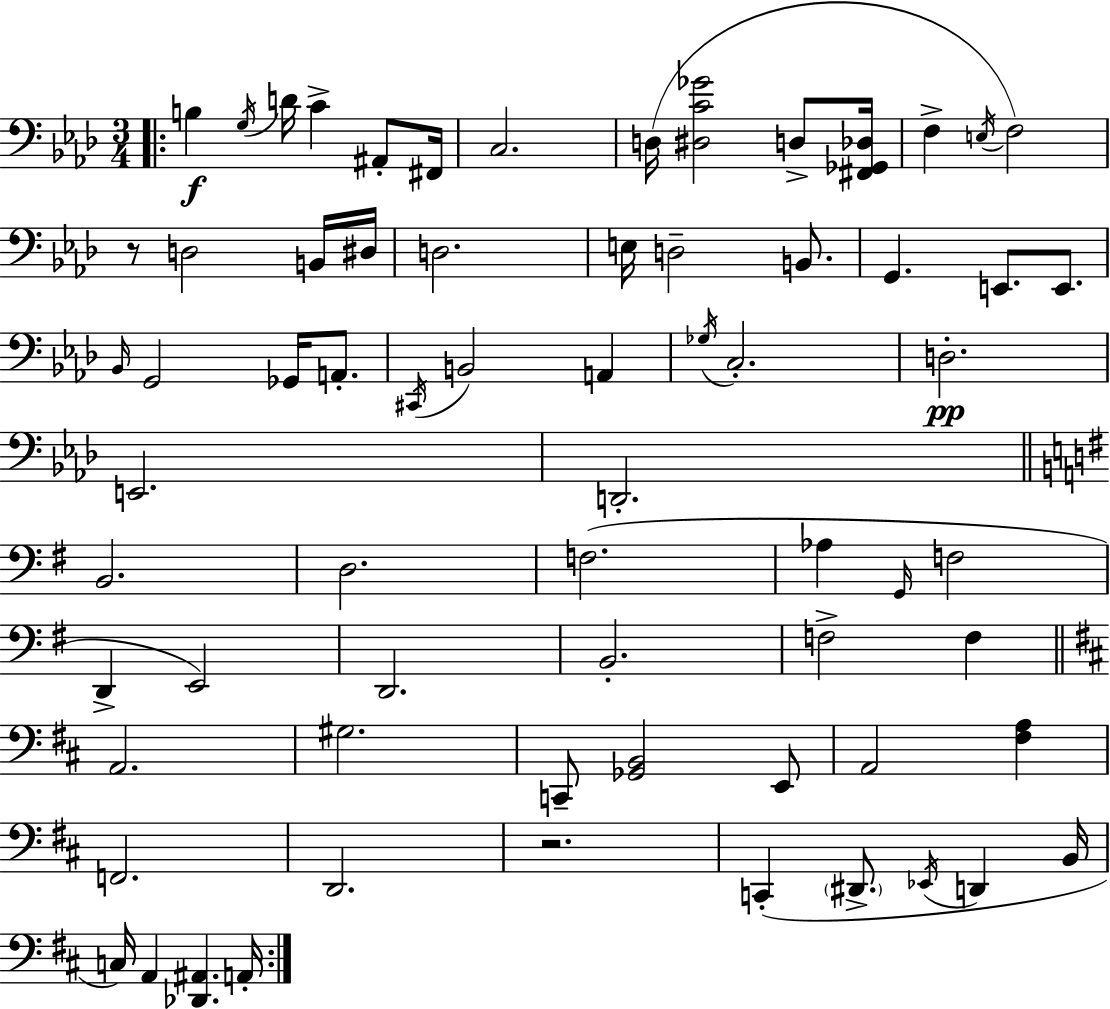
{
  \clef bass
  \numericTimeSignature
  \time 3/4
  \key f \minor
  \repeat volta 2 { \bar ".|:" b4\f \acciaccatura { g16 } d'16 c'4-> ais,8-. fis,16 | c2. | d16( <dis c' ges'>2 d8-> <fis, ges, des>16 | f4-> \acciaccatura { e16 }) f2 | \break r8 d2 b,16 dis16 | d2. | e16 d2-- b,8. | g,4. e,8. e,8. | \break \grace { bes,16 } g,2 ges,16 a,8.-. | \acciaccatura { cis,16 } b,2 a,4 | \acciaccatura { ges16 } c2.-. | d2.-.\pp | \break e,2. | d,2.-. | \bar "||" \break \key g \major b,2. | d2. | f2.( | aes4 \grace { g,16 } f2 | \break d,4-> e,2) | d,2. | b,2.-. | f2-> f4 | \break \bar "||" \break \key d \major a,2. | gis2. | c,8-- <ges, b,>2 e,8 | a,2 <fis a>4 | \break f,2. | d,2. | r2. | c,4-.( \parenthesize dis,8.-> \acciaccatura { ees,16 } d,4 b,16 | \break c16) a,4 <des, ais,>4. a,16-. | }
}